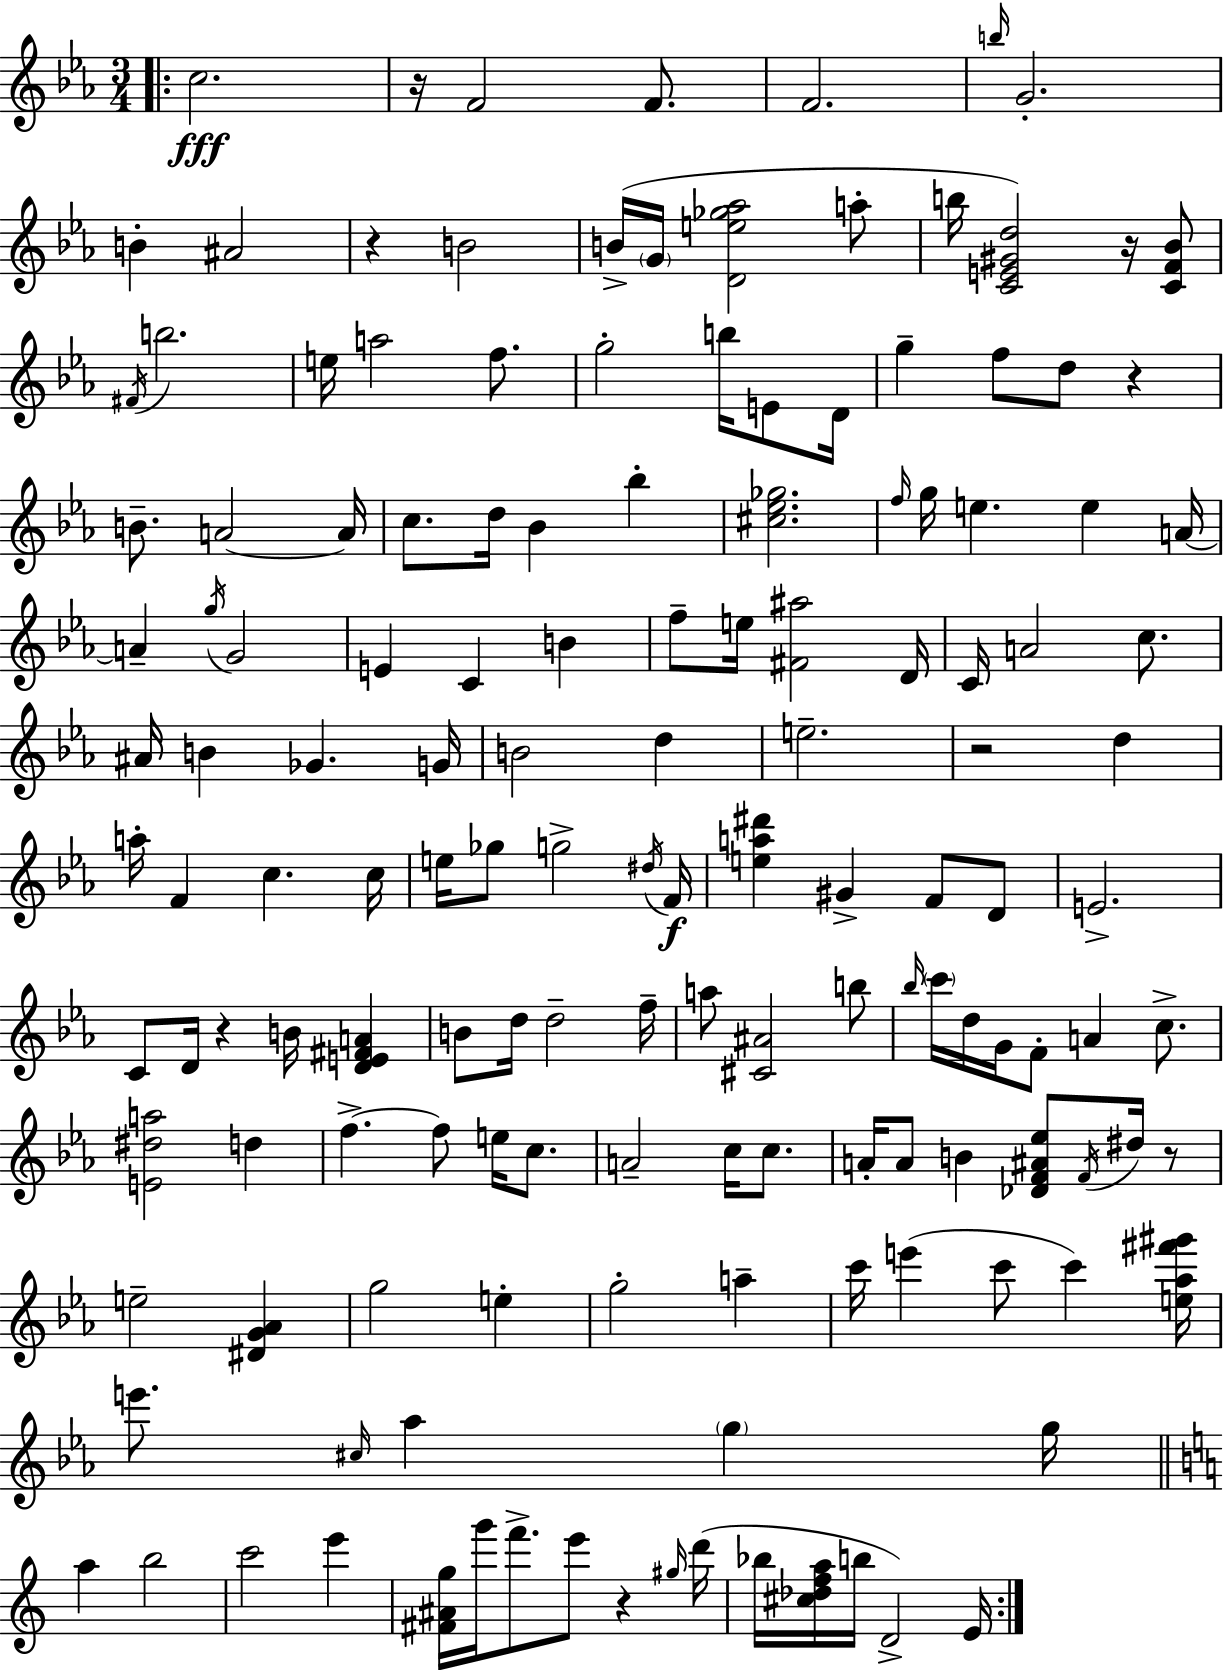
X:1
T:
M:3/4
L:1/8
K:Cm
|: !fff!c6 | z/2 F4 F3/2 | F6 | {=b/2} .G6 |
.=B2 ^A4 | z2 =B4 | (!accent!=B/2 G/2 [D=e_ga]4 .=a | =b/2 [C=E^Gd]4) z/2 [CF_B] |
{/^F/2} =b6 | =e/2 =a4 f3/2 | .g4 =b/2 =E D/2 | !tenuto!g2 f d z2 |
!tenuto!=B3/2 =A4- =A/2 | c3/2 d/2 B2 .b2 | [^ce_g]6 | {f/2} g/2 =e3 =e2 =A/2- |
!tenuto!=A2 {/g/2} G4 | =E2 C2 =B2 | !tenuto!f =e/2 [^F^a]4 D/2 | C/2 =A4 c3/2 |
^A/2 =B2 _G3 =G/2 | =B4 d2 | !tenuto!=e6 | z4 d2 |
.=a/2 F2 c3 c/2 | =e/2 _g !accent!=g4 {/^d/2} !f!F/2 | [=e=a^d']2 !accent!^G2 F =D | !accent!=E6 |
C D/2 z2 =B/2 [D=E^F=A]2 | =B d/2 !tenuto!d4 !tenuto!f/2 | =a [^C^A]4 =b | {b/2} c'/2 d/2 G/2 .F =A2 !accent!c3/2 |
[=E^d=a]4 =d2 | !accent!f3- f =e/2 c3/2 | !tenuto!=A4 c/2 c3/2 | .=A/2 =A =B2 [_DF^Ae] {/F/2} ^d/2 z |
!tenuto!=e4 [^DGA]2 | g4 .=e2 | .g4 !tenuto!=a2 | c'/2 (=e'2 c' c'2) [=ea^f'^g']/2 |
=e'3/2 {^c/2} a2 g2 g/2 ||
K:Am
a2 b4 | c'4 e'2 | [^F^Ag]/2 g'/2 !accent!=f'3/2 e' z2 {^g/2} (d'/2 | _b/2 [^c_dfa]/2 =b/2 !accent!=D4) E/2 :|